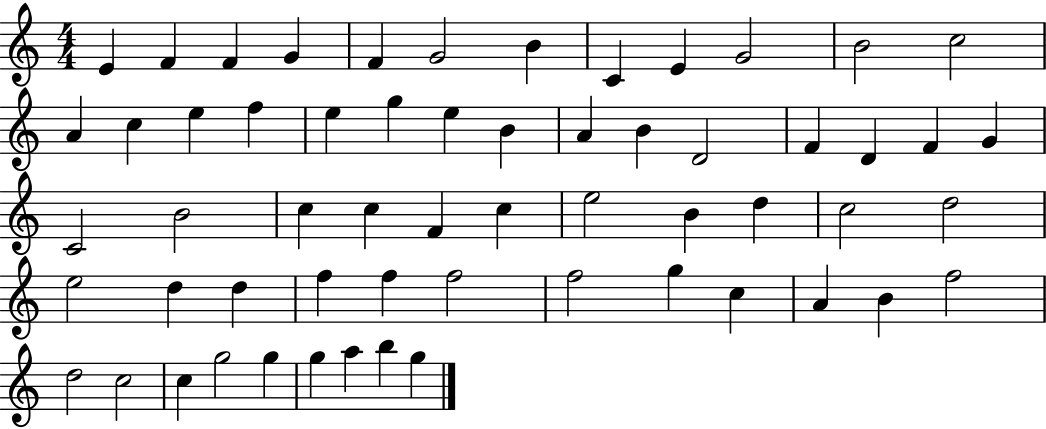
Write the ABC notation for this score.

X:1
T:
M:4/4
L:1/8
K:C
E2 F2 F2 G2 | F2 G4 B2 | C2 E2 G4 | B4 c4 |
A2 c2 e2 f2 | e2 g2 e2 B2 | A2 B2 D4 | F2 D2 F2 G2 |
C4 B4 | c2 c2 F2 c2 | e4 B2 d2 | c4 d4 |
e4 d2 d2 | f2 f2 f4 | f4 g2 c2 | A2 B2 f4 |
d4 c4 | c2 g4 g2 | g2 a2 b2 g2 |]